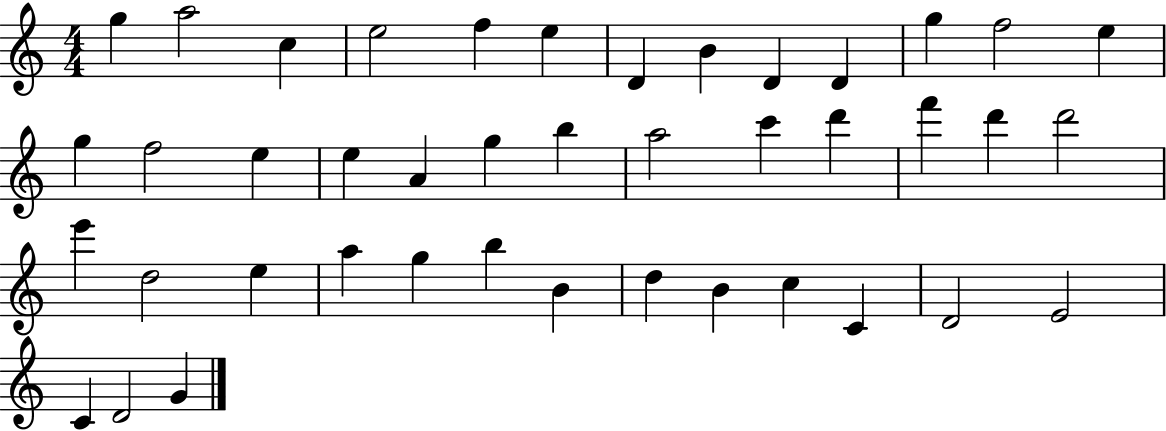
{
  \clef treble
  \numericTimeSignature
  \time 4/4
  \key c \major
  g''4 a''2 c''4 | e''2 f''4 e''4 | d'4 b'4 d'4 d'4 | g''4 f''2 e''4 | \break g''4 f''2 e''4 | e''4 a'4 g''4 b''4 | a''2 c'''4 d'''4 | f'''4 d'''4 d'''2 | \break e'''4 d''2 e''4 | a''4 g''4 b''4 b'4 | d''4 b'4 c''4 c'4 | d'2 e'2 | \break c'4 d'2 g'4 | \bar "|."
}